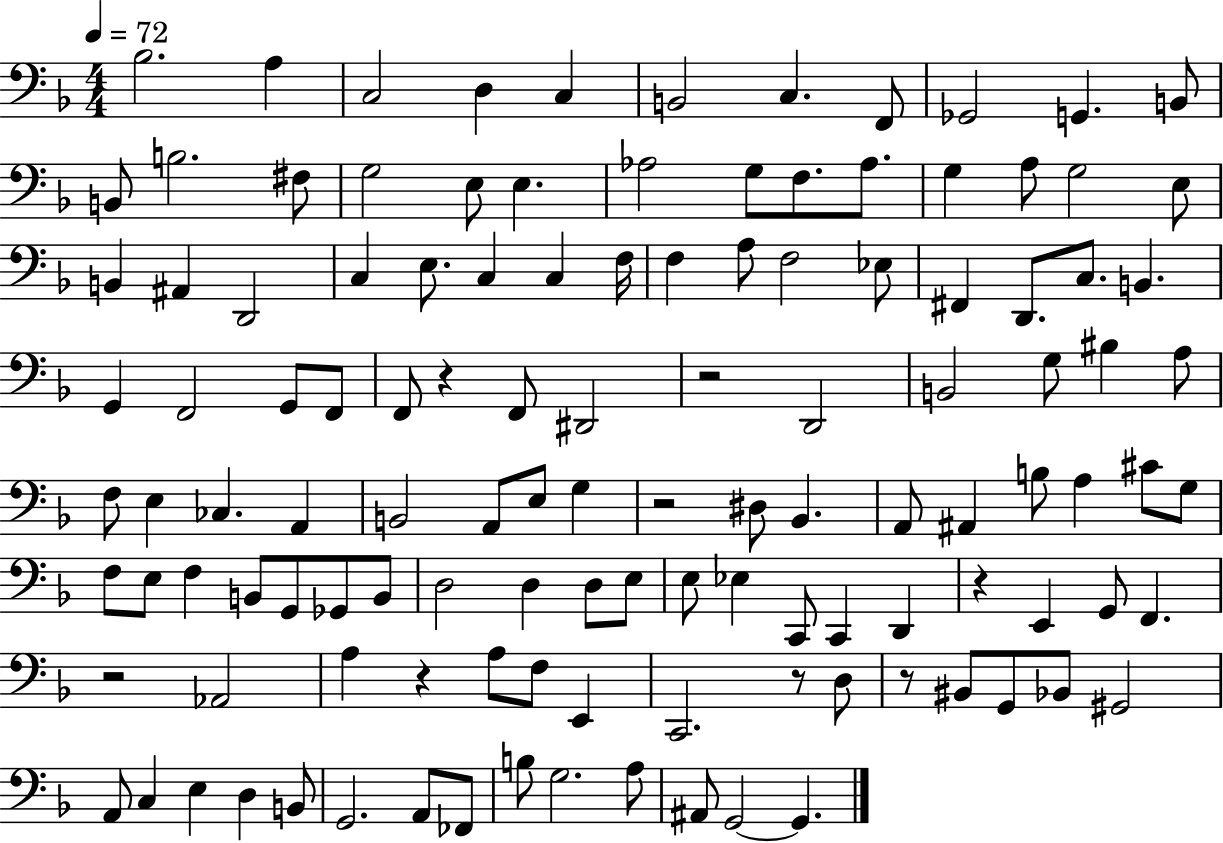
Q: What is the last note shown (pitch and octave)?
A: G2